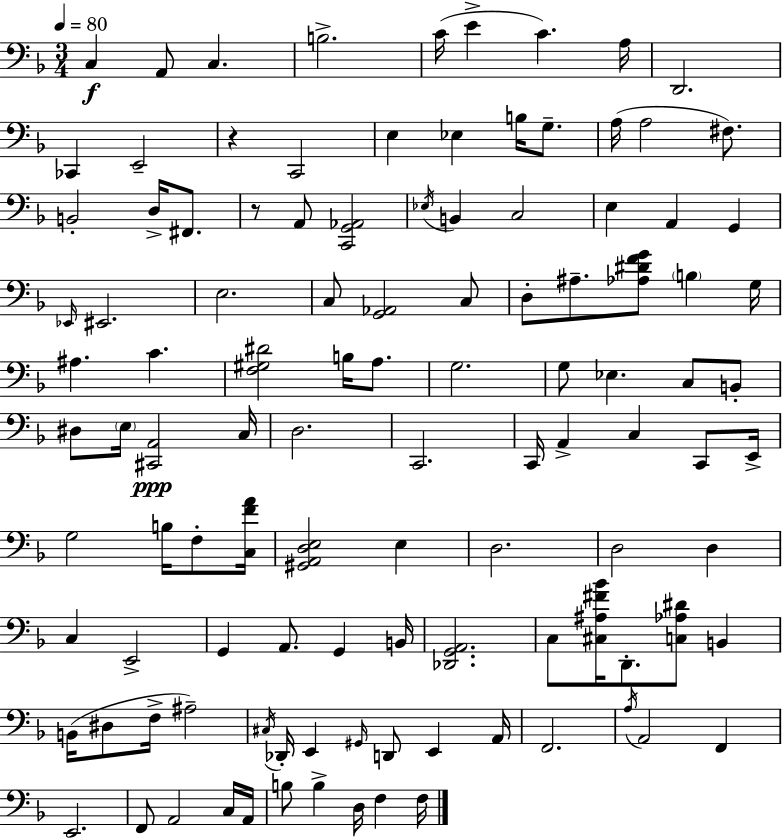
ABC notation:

X:1
T:
M:3/4
L:1/8
Q:1/4=80
K:Dm clef=bass
!f!C,2 A,, C,3 | !accent!=B,6 | (C/2 !accent!E2 C3) A,/2 | D,,6 |
_C,,2 !tenuto!E,,4 | z2 C,,4 | E,2 _E,2 =B,/2 !tenuto!G,3/2 | (A,/2 A,4 ^F,3/2) |
.=B,,4 !accent!D,/2 ^F,,3/2 | z A,, [C,,G,,_A,,]4 | {/_E,/2} =B,,2 C,4 | E,2 A,,2 G,,2 |
{_E,,/2} ^E,,6 | E,6 | C, [G,,_A,,]4 C, | .D, !tenuto!^A,3/2 [_A,^DFG] =B,2 G,/2 |
^A,3 C3 | [F,^G,^D]4 =B,/2 A,3/2 | G,6 | G, _E,3 C, .=B,, |
^D, E,/2 !ppp![^C,,A,,]4 =C,/2 | D,6 | C,,6 | C,,/2 !accent!A,,2 C,2 C,, !accent!E,,/2 |
G,4 =B,/2 .F, [C,FA]/2 | [^G,,A,,D,E,]4 E,2 | D,6 | D,4 D,2 |
C,2 !accent!E,,4 | G,,2 A,,3/2 G,,2 =B,,/2 | [_D,,G,,A,,]6 | C, [^C,^A,^FB]/2 .D,,3/2 [=C,_A,^D] =B,,2 |
(=B,,/2 ^D, !accent!F,/2 !tenuto!^A,4) | {/^C,/2} ._D,,/2 E,,2 {^G,,/2} =D,, E,,2 A,,/2 | F,,6 | {/A,/2} A,,4 F,,2 |
E,,6 | F,, A,,4 C,/2 A,,/2 | =B, !accent!=B,2 D,/2 F,2 F,/2 |]